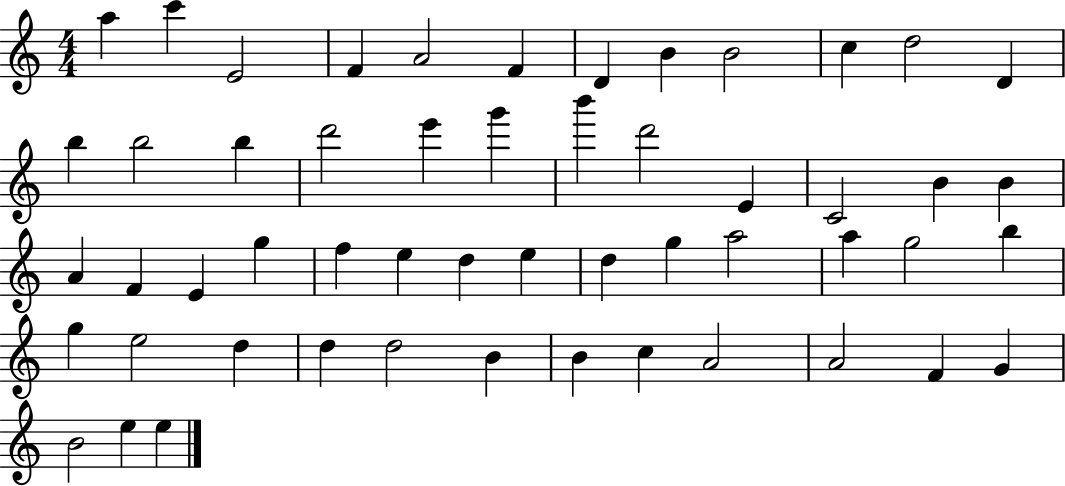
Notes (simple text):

A5/q C6/q E4/h F4/q A4/h F4/q D4/q B4/q B4/h C5/q D5/h D4/q B5/q B5/h B5/q D6/h E6/q G6/q B6/q D6/h E4/q C4/h B4/q B4/q A4/q F4/q E4/q G5/q F5/q E5/q D5/q E5/q D5/q G5/q A5/h A5/q G5/h B5/q G5/q E5/h D5/q D5/q D5/h B4/q B4/q C5/q A4/h A4/h F4/q G4/q B4/h E5/q E5/q